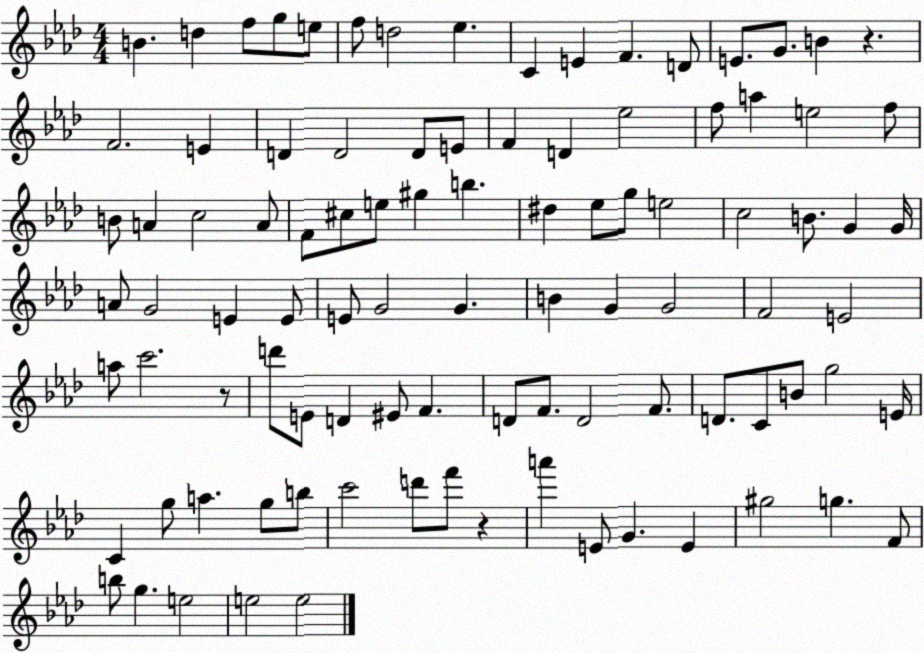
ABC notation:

X:1
T:
M:4/4
L:1/8
K:Ab
=B3 =d2 f g =e | f =d4 e3 | C2 =E2 F3 =D | =E3/2 G3/2 =B2 z3 |
F6 =E2 | =D2 =D4 =D =E | F2 =D2 e4 | f =a2 =e4 f |
=B =A2 c4 =A | F ^c =e ^g2 =b3 | ^d2 e g =e4 | c4 =B3/2 G2 G/2 |
=A G4 =E2 =E | =E G4 G3 | =B2 G2 G4 | F4 =E4 |
=a c'6 z | =d' =E =D2 ^E F3 | =D F3/2 =D4 F3/2 | =D3/2 C =B g4 =E/2 |
C2 g =a3 g =b | c'4 =d' f' z2 | =a'2 =E G3 =E2 | ^g4 =g3 F |
=b g3 =e4 | =e4 =e4 |]